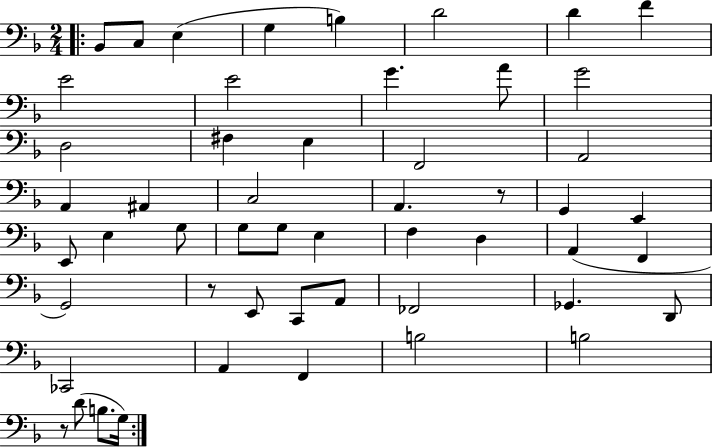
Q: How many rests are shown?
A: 3